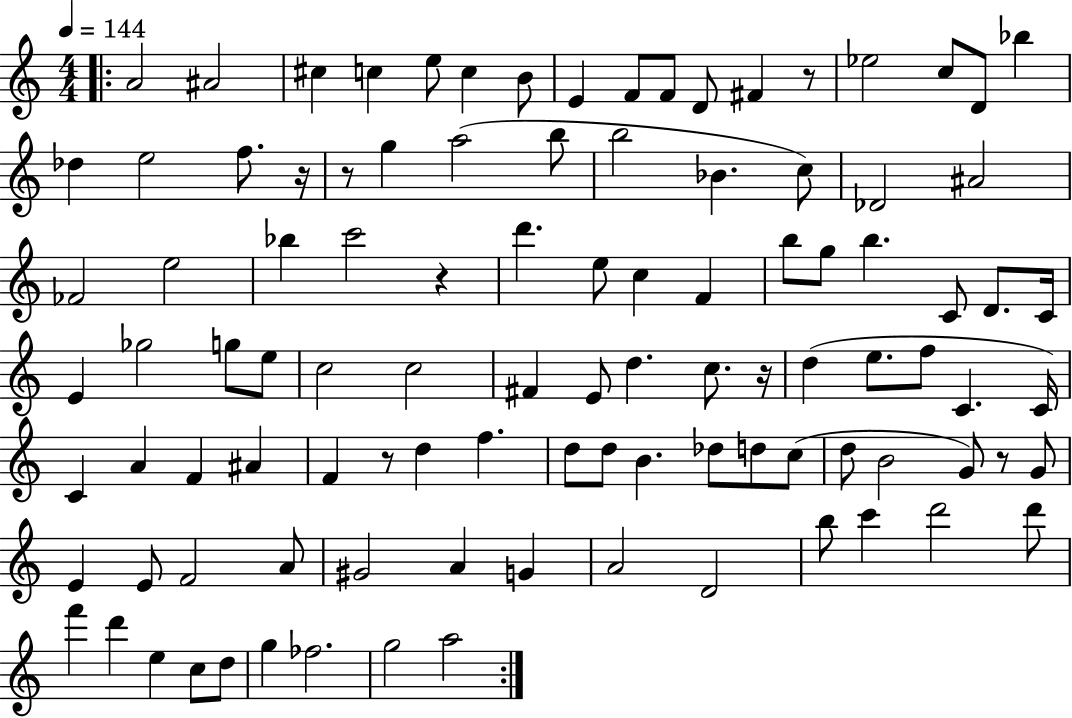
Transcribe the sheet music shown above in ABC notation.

X:1
T:
M:4/4
L:1/8
Q:1/4=144
K:C
|: A4 ^A4 | ^c2 =c2 e =c2 B | E2 F F D ^F2 z | _e4 c D _b2 |
_d2 e4 f3/2 z/2 | z g2 (a4 b | b4 _B3 c) | _D4 ^A4 |
_F4 e4 | _b2 c'4 z2 | d'3 e c2 F2 | b g b3 C D3/2 C/2 |
E2 _g4 =g e | c4 c4 | ^F2 E d3 c3/2 z/2 | (d2 e3/2 f C3 C/2) |
C2 A2 F2 ^A2 | F2 z d2 f3 | d d B3 _d =d (c | d B4 G) z G |
E2 E F4 A | ^G4 A2 =G2 | A4 D4 | b c'2 d'4 d' |
f'2 d'2 e2 c d | g2 _f6 | g4 a4 :|